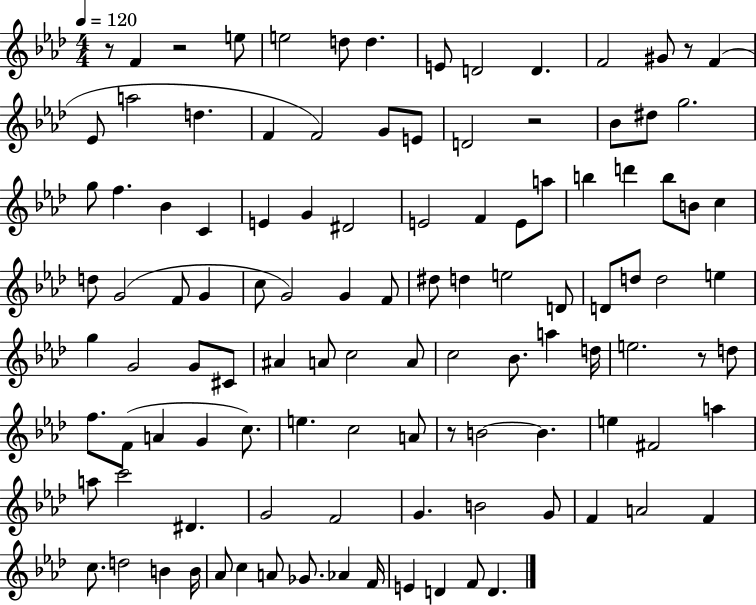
X:1
T:
M:4/4
L:1/8
Q:1/4=120
K:Ab
z F2 z4 =e | =e4 =d =d3 | =E =D4 =D3 | F4 ^G z (F2 |
E =a4 =d3 | F2 F4) G =E | =D4 z4 | B ^d g6 |
g f3 B2 C2 | =E2 G2 ^D4 | =E4 F2 =E =a | =b2 =d'2 =b =B c2 |
=d (G4 F G2 | c G4) G2 F | ^d =d2 =e4 =D | =D =d =d4 =e2 |
g2 G4 G ^C | ^A2 =A c4 =A | c4 B3/2 =a2 =d/2 | =e6 z =d |
f3/2 (F =A2 G2 c3/2) | =e3 c4 =A | z =B4- =B3 | =e2 ^F4 =a2 |
=a c'4 ^D3 | G4 F4 | G3 =B4 G | F2 =A4 F2 |
c3/2 =d4 =B2 =B/2 | A c2 =A _G3/2 _A2 F/2 | =E2 =D2 F =D3 |]